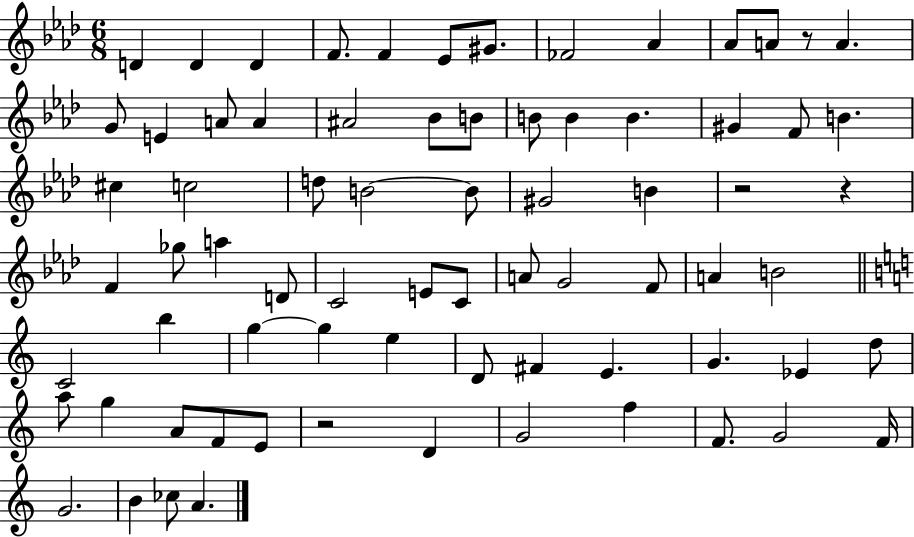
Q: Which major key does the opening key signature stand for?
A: Ab major